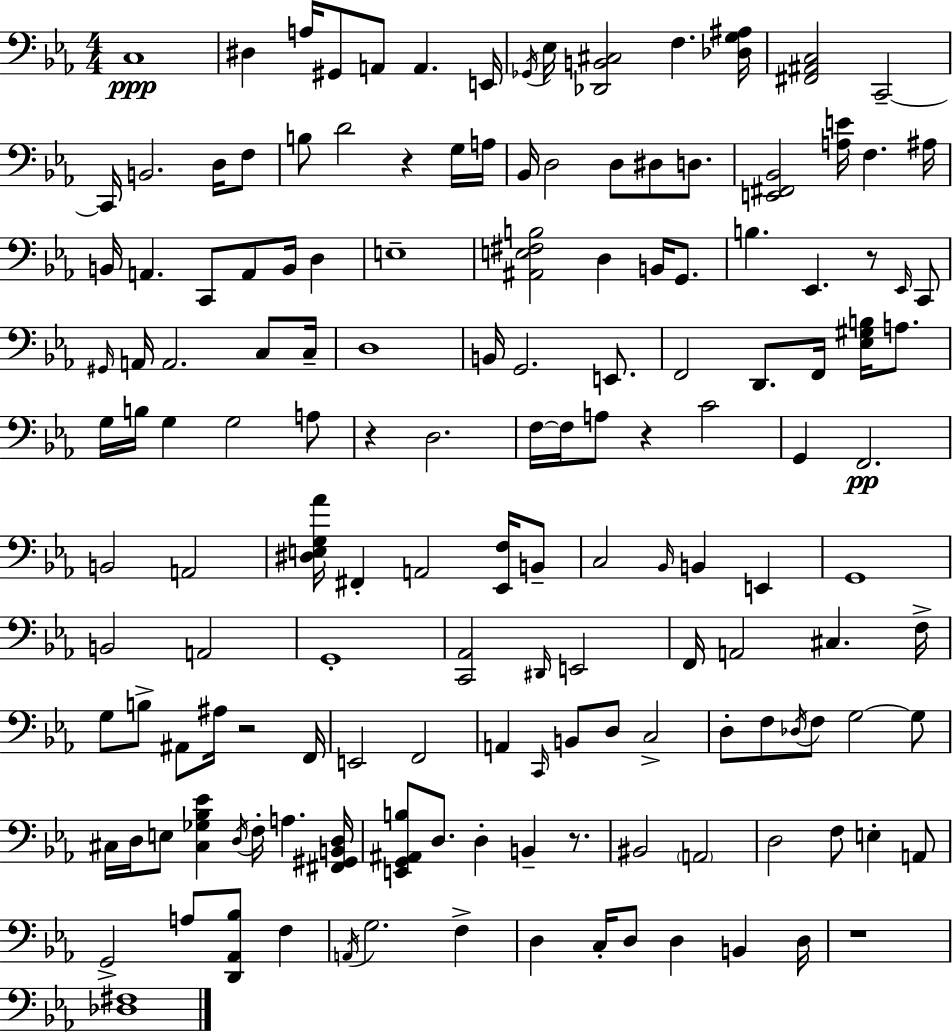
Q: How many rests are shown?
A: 7